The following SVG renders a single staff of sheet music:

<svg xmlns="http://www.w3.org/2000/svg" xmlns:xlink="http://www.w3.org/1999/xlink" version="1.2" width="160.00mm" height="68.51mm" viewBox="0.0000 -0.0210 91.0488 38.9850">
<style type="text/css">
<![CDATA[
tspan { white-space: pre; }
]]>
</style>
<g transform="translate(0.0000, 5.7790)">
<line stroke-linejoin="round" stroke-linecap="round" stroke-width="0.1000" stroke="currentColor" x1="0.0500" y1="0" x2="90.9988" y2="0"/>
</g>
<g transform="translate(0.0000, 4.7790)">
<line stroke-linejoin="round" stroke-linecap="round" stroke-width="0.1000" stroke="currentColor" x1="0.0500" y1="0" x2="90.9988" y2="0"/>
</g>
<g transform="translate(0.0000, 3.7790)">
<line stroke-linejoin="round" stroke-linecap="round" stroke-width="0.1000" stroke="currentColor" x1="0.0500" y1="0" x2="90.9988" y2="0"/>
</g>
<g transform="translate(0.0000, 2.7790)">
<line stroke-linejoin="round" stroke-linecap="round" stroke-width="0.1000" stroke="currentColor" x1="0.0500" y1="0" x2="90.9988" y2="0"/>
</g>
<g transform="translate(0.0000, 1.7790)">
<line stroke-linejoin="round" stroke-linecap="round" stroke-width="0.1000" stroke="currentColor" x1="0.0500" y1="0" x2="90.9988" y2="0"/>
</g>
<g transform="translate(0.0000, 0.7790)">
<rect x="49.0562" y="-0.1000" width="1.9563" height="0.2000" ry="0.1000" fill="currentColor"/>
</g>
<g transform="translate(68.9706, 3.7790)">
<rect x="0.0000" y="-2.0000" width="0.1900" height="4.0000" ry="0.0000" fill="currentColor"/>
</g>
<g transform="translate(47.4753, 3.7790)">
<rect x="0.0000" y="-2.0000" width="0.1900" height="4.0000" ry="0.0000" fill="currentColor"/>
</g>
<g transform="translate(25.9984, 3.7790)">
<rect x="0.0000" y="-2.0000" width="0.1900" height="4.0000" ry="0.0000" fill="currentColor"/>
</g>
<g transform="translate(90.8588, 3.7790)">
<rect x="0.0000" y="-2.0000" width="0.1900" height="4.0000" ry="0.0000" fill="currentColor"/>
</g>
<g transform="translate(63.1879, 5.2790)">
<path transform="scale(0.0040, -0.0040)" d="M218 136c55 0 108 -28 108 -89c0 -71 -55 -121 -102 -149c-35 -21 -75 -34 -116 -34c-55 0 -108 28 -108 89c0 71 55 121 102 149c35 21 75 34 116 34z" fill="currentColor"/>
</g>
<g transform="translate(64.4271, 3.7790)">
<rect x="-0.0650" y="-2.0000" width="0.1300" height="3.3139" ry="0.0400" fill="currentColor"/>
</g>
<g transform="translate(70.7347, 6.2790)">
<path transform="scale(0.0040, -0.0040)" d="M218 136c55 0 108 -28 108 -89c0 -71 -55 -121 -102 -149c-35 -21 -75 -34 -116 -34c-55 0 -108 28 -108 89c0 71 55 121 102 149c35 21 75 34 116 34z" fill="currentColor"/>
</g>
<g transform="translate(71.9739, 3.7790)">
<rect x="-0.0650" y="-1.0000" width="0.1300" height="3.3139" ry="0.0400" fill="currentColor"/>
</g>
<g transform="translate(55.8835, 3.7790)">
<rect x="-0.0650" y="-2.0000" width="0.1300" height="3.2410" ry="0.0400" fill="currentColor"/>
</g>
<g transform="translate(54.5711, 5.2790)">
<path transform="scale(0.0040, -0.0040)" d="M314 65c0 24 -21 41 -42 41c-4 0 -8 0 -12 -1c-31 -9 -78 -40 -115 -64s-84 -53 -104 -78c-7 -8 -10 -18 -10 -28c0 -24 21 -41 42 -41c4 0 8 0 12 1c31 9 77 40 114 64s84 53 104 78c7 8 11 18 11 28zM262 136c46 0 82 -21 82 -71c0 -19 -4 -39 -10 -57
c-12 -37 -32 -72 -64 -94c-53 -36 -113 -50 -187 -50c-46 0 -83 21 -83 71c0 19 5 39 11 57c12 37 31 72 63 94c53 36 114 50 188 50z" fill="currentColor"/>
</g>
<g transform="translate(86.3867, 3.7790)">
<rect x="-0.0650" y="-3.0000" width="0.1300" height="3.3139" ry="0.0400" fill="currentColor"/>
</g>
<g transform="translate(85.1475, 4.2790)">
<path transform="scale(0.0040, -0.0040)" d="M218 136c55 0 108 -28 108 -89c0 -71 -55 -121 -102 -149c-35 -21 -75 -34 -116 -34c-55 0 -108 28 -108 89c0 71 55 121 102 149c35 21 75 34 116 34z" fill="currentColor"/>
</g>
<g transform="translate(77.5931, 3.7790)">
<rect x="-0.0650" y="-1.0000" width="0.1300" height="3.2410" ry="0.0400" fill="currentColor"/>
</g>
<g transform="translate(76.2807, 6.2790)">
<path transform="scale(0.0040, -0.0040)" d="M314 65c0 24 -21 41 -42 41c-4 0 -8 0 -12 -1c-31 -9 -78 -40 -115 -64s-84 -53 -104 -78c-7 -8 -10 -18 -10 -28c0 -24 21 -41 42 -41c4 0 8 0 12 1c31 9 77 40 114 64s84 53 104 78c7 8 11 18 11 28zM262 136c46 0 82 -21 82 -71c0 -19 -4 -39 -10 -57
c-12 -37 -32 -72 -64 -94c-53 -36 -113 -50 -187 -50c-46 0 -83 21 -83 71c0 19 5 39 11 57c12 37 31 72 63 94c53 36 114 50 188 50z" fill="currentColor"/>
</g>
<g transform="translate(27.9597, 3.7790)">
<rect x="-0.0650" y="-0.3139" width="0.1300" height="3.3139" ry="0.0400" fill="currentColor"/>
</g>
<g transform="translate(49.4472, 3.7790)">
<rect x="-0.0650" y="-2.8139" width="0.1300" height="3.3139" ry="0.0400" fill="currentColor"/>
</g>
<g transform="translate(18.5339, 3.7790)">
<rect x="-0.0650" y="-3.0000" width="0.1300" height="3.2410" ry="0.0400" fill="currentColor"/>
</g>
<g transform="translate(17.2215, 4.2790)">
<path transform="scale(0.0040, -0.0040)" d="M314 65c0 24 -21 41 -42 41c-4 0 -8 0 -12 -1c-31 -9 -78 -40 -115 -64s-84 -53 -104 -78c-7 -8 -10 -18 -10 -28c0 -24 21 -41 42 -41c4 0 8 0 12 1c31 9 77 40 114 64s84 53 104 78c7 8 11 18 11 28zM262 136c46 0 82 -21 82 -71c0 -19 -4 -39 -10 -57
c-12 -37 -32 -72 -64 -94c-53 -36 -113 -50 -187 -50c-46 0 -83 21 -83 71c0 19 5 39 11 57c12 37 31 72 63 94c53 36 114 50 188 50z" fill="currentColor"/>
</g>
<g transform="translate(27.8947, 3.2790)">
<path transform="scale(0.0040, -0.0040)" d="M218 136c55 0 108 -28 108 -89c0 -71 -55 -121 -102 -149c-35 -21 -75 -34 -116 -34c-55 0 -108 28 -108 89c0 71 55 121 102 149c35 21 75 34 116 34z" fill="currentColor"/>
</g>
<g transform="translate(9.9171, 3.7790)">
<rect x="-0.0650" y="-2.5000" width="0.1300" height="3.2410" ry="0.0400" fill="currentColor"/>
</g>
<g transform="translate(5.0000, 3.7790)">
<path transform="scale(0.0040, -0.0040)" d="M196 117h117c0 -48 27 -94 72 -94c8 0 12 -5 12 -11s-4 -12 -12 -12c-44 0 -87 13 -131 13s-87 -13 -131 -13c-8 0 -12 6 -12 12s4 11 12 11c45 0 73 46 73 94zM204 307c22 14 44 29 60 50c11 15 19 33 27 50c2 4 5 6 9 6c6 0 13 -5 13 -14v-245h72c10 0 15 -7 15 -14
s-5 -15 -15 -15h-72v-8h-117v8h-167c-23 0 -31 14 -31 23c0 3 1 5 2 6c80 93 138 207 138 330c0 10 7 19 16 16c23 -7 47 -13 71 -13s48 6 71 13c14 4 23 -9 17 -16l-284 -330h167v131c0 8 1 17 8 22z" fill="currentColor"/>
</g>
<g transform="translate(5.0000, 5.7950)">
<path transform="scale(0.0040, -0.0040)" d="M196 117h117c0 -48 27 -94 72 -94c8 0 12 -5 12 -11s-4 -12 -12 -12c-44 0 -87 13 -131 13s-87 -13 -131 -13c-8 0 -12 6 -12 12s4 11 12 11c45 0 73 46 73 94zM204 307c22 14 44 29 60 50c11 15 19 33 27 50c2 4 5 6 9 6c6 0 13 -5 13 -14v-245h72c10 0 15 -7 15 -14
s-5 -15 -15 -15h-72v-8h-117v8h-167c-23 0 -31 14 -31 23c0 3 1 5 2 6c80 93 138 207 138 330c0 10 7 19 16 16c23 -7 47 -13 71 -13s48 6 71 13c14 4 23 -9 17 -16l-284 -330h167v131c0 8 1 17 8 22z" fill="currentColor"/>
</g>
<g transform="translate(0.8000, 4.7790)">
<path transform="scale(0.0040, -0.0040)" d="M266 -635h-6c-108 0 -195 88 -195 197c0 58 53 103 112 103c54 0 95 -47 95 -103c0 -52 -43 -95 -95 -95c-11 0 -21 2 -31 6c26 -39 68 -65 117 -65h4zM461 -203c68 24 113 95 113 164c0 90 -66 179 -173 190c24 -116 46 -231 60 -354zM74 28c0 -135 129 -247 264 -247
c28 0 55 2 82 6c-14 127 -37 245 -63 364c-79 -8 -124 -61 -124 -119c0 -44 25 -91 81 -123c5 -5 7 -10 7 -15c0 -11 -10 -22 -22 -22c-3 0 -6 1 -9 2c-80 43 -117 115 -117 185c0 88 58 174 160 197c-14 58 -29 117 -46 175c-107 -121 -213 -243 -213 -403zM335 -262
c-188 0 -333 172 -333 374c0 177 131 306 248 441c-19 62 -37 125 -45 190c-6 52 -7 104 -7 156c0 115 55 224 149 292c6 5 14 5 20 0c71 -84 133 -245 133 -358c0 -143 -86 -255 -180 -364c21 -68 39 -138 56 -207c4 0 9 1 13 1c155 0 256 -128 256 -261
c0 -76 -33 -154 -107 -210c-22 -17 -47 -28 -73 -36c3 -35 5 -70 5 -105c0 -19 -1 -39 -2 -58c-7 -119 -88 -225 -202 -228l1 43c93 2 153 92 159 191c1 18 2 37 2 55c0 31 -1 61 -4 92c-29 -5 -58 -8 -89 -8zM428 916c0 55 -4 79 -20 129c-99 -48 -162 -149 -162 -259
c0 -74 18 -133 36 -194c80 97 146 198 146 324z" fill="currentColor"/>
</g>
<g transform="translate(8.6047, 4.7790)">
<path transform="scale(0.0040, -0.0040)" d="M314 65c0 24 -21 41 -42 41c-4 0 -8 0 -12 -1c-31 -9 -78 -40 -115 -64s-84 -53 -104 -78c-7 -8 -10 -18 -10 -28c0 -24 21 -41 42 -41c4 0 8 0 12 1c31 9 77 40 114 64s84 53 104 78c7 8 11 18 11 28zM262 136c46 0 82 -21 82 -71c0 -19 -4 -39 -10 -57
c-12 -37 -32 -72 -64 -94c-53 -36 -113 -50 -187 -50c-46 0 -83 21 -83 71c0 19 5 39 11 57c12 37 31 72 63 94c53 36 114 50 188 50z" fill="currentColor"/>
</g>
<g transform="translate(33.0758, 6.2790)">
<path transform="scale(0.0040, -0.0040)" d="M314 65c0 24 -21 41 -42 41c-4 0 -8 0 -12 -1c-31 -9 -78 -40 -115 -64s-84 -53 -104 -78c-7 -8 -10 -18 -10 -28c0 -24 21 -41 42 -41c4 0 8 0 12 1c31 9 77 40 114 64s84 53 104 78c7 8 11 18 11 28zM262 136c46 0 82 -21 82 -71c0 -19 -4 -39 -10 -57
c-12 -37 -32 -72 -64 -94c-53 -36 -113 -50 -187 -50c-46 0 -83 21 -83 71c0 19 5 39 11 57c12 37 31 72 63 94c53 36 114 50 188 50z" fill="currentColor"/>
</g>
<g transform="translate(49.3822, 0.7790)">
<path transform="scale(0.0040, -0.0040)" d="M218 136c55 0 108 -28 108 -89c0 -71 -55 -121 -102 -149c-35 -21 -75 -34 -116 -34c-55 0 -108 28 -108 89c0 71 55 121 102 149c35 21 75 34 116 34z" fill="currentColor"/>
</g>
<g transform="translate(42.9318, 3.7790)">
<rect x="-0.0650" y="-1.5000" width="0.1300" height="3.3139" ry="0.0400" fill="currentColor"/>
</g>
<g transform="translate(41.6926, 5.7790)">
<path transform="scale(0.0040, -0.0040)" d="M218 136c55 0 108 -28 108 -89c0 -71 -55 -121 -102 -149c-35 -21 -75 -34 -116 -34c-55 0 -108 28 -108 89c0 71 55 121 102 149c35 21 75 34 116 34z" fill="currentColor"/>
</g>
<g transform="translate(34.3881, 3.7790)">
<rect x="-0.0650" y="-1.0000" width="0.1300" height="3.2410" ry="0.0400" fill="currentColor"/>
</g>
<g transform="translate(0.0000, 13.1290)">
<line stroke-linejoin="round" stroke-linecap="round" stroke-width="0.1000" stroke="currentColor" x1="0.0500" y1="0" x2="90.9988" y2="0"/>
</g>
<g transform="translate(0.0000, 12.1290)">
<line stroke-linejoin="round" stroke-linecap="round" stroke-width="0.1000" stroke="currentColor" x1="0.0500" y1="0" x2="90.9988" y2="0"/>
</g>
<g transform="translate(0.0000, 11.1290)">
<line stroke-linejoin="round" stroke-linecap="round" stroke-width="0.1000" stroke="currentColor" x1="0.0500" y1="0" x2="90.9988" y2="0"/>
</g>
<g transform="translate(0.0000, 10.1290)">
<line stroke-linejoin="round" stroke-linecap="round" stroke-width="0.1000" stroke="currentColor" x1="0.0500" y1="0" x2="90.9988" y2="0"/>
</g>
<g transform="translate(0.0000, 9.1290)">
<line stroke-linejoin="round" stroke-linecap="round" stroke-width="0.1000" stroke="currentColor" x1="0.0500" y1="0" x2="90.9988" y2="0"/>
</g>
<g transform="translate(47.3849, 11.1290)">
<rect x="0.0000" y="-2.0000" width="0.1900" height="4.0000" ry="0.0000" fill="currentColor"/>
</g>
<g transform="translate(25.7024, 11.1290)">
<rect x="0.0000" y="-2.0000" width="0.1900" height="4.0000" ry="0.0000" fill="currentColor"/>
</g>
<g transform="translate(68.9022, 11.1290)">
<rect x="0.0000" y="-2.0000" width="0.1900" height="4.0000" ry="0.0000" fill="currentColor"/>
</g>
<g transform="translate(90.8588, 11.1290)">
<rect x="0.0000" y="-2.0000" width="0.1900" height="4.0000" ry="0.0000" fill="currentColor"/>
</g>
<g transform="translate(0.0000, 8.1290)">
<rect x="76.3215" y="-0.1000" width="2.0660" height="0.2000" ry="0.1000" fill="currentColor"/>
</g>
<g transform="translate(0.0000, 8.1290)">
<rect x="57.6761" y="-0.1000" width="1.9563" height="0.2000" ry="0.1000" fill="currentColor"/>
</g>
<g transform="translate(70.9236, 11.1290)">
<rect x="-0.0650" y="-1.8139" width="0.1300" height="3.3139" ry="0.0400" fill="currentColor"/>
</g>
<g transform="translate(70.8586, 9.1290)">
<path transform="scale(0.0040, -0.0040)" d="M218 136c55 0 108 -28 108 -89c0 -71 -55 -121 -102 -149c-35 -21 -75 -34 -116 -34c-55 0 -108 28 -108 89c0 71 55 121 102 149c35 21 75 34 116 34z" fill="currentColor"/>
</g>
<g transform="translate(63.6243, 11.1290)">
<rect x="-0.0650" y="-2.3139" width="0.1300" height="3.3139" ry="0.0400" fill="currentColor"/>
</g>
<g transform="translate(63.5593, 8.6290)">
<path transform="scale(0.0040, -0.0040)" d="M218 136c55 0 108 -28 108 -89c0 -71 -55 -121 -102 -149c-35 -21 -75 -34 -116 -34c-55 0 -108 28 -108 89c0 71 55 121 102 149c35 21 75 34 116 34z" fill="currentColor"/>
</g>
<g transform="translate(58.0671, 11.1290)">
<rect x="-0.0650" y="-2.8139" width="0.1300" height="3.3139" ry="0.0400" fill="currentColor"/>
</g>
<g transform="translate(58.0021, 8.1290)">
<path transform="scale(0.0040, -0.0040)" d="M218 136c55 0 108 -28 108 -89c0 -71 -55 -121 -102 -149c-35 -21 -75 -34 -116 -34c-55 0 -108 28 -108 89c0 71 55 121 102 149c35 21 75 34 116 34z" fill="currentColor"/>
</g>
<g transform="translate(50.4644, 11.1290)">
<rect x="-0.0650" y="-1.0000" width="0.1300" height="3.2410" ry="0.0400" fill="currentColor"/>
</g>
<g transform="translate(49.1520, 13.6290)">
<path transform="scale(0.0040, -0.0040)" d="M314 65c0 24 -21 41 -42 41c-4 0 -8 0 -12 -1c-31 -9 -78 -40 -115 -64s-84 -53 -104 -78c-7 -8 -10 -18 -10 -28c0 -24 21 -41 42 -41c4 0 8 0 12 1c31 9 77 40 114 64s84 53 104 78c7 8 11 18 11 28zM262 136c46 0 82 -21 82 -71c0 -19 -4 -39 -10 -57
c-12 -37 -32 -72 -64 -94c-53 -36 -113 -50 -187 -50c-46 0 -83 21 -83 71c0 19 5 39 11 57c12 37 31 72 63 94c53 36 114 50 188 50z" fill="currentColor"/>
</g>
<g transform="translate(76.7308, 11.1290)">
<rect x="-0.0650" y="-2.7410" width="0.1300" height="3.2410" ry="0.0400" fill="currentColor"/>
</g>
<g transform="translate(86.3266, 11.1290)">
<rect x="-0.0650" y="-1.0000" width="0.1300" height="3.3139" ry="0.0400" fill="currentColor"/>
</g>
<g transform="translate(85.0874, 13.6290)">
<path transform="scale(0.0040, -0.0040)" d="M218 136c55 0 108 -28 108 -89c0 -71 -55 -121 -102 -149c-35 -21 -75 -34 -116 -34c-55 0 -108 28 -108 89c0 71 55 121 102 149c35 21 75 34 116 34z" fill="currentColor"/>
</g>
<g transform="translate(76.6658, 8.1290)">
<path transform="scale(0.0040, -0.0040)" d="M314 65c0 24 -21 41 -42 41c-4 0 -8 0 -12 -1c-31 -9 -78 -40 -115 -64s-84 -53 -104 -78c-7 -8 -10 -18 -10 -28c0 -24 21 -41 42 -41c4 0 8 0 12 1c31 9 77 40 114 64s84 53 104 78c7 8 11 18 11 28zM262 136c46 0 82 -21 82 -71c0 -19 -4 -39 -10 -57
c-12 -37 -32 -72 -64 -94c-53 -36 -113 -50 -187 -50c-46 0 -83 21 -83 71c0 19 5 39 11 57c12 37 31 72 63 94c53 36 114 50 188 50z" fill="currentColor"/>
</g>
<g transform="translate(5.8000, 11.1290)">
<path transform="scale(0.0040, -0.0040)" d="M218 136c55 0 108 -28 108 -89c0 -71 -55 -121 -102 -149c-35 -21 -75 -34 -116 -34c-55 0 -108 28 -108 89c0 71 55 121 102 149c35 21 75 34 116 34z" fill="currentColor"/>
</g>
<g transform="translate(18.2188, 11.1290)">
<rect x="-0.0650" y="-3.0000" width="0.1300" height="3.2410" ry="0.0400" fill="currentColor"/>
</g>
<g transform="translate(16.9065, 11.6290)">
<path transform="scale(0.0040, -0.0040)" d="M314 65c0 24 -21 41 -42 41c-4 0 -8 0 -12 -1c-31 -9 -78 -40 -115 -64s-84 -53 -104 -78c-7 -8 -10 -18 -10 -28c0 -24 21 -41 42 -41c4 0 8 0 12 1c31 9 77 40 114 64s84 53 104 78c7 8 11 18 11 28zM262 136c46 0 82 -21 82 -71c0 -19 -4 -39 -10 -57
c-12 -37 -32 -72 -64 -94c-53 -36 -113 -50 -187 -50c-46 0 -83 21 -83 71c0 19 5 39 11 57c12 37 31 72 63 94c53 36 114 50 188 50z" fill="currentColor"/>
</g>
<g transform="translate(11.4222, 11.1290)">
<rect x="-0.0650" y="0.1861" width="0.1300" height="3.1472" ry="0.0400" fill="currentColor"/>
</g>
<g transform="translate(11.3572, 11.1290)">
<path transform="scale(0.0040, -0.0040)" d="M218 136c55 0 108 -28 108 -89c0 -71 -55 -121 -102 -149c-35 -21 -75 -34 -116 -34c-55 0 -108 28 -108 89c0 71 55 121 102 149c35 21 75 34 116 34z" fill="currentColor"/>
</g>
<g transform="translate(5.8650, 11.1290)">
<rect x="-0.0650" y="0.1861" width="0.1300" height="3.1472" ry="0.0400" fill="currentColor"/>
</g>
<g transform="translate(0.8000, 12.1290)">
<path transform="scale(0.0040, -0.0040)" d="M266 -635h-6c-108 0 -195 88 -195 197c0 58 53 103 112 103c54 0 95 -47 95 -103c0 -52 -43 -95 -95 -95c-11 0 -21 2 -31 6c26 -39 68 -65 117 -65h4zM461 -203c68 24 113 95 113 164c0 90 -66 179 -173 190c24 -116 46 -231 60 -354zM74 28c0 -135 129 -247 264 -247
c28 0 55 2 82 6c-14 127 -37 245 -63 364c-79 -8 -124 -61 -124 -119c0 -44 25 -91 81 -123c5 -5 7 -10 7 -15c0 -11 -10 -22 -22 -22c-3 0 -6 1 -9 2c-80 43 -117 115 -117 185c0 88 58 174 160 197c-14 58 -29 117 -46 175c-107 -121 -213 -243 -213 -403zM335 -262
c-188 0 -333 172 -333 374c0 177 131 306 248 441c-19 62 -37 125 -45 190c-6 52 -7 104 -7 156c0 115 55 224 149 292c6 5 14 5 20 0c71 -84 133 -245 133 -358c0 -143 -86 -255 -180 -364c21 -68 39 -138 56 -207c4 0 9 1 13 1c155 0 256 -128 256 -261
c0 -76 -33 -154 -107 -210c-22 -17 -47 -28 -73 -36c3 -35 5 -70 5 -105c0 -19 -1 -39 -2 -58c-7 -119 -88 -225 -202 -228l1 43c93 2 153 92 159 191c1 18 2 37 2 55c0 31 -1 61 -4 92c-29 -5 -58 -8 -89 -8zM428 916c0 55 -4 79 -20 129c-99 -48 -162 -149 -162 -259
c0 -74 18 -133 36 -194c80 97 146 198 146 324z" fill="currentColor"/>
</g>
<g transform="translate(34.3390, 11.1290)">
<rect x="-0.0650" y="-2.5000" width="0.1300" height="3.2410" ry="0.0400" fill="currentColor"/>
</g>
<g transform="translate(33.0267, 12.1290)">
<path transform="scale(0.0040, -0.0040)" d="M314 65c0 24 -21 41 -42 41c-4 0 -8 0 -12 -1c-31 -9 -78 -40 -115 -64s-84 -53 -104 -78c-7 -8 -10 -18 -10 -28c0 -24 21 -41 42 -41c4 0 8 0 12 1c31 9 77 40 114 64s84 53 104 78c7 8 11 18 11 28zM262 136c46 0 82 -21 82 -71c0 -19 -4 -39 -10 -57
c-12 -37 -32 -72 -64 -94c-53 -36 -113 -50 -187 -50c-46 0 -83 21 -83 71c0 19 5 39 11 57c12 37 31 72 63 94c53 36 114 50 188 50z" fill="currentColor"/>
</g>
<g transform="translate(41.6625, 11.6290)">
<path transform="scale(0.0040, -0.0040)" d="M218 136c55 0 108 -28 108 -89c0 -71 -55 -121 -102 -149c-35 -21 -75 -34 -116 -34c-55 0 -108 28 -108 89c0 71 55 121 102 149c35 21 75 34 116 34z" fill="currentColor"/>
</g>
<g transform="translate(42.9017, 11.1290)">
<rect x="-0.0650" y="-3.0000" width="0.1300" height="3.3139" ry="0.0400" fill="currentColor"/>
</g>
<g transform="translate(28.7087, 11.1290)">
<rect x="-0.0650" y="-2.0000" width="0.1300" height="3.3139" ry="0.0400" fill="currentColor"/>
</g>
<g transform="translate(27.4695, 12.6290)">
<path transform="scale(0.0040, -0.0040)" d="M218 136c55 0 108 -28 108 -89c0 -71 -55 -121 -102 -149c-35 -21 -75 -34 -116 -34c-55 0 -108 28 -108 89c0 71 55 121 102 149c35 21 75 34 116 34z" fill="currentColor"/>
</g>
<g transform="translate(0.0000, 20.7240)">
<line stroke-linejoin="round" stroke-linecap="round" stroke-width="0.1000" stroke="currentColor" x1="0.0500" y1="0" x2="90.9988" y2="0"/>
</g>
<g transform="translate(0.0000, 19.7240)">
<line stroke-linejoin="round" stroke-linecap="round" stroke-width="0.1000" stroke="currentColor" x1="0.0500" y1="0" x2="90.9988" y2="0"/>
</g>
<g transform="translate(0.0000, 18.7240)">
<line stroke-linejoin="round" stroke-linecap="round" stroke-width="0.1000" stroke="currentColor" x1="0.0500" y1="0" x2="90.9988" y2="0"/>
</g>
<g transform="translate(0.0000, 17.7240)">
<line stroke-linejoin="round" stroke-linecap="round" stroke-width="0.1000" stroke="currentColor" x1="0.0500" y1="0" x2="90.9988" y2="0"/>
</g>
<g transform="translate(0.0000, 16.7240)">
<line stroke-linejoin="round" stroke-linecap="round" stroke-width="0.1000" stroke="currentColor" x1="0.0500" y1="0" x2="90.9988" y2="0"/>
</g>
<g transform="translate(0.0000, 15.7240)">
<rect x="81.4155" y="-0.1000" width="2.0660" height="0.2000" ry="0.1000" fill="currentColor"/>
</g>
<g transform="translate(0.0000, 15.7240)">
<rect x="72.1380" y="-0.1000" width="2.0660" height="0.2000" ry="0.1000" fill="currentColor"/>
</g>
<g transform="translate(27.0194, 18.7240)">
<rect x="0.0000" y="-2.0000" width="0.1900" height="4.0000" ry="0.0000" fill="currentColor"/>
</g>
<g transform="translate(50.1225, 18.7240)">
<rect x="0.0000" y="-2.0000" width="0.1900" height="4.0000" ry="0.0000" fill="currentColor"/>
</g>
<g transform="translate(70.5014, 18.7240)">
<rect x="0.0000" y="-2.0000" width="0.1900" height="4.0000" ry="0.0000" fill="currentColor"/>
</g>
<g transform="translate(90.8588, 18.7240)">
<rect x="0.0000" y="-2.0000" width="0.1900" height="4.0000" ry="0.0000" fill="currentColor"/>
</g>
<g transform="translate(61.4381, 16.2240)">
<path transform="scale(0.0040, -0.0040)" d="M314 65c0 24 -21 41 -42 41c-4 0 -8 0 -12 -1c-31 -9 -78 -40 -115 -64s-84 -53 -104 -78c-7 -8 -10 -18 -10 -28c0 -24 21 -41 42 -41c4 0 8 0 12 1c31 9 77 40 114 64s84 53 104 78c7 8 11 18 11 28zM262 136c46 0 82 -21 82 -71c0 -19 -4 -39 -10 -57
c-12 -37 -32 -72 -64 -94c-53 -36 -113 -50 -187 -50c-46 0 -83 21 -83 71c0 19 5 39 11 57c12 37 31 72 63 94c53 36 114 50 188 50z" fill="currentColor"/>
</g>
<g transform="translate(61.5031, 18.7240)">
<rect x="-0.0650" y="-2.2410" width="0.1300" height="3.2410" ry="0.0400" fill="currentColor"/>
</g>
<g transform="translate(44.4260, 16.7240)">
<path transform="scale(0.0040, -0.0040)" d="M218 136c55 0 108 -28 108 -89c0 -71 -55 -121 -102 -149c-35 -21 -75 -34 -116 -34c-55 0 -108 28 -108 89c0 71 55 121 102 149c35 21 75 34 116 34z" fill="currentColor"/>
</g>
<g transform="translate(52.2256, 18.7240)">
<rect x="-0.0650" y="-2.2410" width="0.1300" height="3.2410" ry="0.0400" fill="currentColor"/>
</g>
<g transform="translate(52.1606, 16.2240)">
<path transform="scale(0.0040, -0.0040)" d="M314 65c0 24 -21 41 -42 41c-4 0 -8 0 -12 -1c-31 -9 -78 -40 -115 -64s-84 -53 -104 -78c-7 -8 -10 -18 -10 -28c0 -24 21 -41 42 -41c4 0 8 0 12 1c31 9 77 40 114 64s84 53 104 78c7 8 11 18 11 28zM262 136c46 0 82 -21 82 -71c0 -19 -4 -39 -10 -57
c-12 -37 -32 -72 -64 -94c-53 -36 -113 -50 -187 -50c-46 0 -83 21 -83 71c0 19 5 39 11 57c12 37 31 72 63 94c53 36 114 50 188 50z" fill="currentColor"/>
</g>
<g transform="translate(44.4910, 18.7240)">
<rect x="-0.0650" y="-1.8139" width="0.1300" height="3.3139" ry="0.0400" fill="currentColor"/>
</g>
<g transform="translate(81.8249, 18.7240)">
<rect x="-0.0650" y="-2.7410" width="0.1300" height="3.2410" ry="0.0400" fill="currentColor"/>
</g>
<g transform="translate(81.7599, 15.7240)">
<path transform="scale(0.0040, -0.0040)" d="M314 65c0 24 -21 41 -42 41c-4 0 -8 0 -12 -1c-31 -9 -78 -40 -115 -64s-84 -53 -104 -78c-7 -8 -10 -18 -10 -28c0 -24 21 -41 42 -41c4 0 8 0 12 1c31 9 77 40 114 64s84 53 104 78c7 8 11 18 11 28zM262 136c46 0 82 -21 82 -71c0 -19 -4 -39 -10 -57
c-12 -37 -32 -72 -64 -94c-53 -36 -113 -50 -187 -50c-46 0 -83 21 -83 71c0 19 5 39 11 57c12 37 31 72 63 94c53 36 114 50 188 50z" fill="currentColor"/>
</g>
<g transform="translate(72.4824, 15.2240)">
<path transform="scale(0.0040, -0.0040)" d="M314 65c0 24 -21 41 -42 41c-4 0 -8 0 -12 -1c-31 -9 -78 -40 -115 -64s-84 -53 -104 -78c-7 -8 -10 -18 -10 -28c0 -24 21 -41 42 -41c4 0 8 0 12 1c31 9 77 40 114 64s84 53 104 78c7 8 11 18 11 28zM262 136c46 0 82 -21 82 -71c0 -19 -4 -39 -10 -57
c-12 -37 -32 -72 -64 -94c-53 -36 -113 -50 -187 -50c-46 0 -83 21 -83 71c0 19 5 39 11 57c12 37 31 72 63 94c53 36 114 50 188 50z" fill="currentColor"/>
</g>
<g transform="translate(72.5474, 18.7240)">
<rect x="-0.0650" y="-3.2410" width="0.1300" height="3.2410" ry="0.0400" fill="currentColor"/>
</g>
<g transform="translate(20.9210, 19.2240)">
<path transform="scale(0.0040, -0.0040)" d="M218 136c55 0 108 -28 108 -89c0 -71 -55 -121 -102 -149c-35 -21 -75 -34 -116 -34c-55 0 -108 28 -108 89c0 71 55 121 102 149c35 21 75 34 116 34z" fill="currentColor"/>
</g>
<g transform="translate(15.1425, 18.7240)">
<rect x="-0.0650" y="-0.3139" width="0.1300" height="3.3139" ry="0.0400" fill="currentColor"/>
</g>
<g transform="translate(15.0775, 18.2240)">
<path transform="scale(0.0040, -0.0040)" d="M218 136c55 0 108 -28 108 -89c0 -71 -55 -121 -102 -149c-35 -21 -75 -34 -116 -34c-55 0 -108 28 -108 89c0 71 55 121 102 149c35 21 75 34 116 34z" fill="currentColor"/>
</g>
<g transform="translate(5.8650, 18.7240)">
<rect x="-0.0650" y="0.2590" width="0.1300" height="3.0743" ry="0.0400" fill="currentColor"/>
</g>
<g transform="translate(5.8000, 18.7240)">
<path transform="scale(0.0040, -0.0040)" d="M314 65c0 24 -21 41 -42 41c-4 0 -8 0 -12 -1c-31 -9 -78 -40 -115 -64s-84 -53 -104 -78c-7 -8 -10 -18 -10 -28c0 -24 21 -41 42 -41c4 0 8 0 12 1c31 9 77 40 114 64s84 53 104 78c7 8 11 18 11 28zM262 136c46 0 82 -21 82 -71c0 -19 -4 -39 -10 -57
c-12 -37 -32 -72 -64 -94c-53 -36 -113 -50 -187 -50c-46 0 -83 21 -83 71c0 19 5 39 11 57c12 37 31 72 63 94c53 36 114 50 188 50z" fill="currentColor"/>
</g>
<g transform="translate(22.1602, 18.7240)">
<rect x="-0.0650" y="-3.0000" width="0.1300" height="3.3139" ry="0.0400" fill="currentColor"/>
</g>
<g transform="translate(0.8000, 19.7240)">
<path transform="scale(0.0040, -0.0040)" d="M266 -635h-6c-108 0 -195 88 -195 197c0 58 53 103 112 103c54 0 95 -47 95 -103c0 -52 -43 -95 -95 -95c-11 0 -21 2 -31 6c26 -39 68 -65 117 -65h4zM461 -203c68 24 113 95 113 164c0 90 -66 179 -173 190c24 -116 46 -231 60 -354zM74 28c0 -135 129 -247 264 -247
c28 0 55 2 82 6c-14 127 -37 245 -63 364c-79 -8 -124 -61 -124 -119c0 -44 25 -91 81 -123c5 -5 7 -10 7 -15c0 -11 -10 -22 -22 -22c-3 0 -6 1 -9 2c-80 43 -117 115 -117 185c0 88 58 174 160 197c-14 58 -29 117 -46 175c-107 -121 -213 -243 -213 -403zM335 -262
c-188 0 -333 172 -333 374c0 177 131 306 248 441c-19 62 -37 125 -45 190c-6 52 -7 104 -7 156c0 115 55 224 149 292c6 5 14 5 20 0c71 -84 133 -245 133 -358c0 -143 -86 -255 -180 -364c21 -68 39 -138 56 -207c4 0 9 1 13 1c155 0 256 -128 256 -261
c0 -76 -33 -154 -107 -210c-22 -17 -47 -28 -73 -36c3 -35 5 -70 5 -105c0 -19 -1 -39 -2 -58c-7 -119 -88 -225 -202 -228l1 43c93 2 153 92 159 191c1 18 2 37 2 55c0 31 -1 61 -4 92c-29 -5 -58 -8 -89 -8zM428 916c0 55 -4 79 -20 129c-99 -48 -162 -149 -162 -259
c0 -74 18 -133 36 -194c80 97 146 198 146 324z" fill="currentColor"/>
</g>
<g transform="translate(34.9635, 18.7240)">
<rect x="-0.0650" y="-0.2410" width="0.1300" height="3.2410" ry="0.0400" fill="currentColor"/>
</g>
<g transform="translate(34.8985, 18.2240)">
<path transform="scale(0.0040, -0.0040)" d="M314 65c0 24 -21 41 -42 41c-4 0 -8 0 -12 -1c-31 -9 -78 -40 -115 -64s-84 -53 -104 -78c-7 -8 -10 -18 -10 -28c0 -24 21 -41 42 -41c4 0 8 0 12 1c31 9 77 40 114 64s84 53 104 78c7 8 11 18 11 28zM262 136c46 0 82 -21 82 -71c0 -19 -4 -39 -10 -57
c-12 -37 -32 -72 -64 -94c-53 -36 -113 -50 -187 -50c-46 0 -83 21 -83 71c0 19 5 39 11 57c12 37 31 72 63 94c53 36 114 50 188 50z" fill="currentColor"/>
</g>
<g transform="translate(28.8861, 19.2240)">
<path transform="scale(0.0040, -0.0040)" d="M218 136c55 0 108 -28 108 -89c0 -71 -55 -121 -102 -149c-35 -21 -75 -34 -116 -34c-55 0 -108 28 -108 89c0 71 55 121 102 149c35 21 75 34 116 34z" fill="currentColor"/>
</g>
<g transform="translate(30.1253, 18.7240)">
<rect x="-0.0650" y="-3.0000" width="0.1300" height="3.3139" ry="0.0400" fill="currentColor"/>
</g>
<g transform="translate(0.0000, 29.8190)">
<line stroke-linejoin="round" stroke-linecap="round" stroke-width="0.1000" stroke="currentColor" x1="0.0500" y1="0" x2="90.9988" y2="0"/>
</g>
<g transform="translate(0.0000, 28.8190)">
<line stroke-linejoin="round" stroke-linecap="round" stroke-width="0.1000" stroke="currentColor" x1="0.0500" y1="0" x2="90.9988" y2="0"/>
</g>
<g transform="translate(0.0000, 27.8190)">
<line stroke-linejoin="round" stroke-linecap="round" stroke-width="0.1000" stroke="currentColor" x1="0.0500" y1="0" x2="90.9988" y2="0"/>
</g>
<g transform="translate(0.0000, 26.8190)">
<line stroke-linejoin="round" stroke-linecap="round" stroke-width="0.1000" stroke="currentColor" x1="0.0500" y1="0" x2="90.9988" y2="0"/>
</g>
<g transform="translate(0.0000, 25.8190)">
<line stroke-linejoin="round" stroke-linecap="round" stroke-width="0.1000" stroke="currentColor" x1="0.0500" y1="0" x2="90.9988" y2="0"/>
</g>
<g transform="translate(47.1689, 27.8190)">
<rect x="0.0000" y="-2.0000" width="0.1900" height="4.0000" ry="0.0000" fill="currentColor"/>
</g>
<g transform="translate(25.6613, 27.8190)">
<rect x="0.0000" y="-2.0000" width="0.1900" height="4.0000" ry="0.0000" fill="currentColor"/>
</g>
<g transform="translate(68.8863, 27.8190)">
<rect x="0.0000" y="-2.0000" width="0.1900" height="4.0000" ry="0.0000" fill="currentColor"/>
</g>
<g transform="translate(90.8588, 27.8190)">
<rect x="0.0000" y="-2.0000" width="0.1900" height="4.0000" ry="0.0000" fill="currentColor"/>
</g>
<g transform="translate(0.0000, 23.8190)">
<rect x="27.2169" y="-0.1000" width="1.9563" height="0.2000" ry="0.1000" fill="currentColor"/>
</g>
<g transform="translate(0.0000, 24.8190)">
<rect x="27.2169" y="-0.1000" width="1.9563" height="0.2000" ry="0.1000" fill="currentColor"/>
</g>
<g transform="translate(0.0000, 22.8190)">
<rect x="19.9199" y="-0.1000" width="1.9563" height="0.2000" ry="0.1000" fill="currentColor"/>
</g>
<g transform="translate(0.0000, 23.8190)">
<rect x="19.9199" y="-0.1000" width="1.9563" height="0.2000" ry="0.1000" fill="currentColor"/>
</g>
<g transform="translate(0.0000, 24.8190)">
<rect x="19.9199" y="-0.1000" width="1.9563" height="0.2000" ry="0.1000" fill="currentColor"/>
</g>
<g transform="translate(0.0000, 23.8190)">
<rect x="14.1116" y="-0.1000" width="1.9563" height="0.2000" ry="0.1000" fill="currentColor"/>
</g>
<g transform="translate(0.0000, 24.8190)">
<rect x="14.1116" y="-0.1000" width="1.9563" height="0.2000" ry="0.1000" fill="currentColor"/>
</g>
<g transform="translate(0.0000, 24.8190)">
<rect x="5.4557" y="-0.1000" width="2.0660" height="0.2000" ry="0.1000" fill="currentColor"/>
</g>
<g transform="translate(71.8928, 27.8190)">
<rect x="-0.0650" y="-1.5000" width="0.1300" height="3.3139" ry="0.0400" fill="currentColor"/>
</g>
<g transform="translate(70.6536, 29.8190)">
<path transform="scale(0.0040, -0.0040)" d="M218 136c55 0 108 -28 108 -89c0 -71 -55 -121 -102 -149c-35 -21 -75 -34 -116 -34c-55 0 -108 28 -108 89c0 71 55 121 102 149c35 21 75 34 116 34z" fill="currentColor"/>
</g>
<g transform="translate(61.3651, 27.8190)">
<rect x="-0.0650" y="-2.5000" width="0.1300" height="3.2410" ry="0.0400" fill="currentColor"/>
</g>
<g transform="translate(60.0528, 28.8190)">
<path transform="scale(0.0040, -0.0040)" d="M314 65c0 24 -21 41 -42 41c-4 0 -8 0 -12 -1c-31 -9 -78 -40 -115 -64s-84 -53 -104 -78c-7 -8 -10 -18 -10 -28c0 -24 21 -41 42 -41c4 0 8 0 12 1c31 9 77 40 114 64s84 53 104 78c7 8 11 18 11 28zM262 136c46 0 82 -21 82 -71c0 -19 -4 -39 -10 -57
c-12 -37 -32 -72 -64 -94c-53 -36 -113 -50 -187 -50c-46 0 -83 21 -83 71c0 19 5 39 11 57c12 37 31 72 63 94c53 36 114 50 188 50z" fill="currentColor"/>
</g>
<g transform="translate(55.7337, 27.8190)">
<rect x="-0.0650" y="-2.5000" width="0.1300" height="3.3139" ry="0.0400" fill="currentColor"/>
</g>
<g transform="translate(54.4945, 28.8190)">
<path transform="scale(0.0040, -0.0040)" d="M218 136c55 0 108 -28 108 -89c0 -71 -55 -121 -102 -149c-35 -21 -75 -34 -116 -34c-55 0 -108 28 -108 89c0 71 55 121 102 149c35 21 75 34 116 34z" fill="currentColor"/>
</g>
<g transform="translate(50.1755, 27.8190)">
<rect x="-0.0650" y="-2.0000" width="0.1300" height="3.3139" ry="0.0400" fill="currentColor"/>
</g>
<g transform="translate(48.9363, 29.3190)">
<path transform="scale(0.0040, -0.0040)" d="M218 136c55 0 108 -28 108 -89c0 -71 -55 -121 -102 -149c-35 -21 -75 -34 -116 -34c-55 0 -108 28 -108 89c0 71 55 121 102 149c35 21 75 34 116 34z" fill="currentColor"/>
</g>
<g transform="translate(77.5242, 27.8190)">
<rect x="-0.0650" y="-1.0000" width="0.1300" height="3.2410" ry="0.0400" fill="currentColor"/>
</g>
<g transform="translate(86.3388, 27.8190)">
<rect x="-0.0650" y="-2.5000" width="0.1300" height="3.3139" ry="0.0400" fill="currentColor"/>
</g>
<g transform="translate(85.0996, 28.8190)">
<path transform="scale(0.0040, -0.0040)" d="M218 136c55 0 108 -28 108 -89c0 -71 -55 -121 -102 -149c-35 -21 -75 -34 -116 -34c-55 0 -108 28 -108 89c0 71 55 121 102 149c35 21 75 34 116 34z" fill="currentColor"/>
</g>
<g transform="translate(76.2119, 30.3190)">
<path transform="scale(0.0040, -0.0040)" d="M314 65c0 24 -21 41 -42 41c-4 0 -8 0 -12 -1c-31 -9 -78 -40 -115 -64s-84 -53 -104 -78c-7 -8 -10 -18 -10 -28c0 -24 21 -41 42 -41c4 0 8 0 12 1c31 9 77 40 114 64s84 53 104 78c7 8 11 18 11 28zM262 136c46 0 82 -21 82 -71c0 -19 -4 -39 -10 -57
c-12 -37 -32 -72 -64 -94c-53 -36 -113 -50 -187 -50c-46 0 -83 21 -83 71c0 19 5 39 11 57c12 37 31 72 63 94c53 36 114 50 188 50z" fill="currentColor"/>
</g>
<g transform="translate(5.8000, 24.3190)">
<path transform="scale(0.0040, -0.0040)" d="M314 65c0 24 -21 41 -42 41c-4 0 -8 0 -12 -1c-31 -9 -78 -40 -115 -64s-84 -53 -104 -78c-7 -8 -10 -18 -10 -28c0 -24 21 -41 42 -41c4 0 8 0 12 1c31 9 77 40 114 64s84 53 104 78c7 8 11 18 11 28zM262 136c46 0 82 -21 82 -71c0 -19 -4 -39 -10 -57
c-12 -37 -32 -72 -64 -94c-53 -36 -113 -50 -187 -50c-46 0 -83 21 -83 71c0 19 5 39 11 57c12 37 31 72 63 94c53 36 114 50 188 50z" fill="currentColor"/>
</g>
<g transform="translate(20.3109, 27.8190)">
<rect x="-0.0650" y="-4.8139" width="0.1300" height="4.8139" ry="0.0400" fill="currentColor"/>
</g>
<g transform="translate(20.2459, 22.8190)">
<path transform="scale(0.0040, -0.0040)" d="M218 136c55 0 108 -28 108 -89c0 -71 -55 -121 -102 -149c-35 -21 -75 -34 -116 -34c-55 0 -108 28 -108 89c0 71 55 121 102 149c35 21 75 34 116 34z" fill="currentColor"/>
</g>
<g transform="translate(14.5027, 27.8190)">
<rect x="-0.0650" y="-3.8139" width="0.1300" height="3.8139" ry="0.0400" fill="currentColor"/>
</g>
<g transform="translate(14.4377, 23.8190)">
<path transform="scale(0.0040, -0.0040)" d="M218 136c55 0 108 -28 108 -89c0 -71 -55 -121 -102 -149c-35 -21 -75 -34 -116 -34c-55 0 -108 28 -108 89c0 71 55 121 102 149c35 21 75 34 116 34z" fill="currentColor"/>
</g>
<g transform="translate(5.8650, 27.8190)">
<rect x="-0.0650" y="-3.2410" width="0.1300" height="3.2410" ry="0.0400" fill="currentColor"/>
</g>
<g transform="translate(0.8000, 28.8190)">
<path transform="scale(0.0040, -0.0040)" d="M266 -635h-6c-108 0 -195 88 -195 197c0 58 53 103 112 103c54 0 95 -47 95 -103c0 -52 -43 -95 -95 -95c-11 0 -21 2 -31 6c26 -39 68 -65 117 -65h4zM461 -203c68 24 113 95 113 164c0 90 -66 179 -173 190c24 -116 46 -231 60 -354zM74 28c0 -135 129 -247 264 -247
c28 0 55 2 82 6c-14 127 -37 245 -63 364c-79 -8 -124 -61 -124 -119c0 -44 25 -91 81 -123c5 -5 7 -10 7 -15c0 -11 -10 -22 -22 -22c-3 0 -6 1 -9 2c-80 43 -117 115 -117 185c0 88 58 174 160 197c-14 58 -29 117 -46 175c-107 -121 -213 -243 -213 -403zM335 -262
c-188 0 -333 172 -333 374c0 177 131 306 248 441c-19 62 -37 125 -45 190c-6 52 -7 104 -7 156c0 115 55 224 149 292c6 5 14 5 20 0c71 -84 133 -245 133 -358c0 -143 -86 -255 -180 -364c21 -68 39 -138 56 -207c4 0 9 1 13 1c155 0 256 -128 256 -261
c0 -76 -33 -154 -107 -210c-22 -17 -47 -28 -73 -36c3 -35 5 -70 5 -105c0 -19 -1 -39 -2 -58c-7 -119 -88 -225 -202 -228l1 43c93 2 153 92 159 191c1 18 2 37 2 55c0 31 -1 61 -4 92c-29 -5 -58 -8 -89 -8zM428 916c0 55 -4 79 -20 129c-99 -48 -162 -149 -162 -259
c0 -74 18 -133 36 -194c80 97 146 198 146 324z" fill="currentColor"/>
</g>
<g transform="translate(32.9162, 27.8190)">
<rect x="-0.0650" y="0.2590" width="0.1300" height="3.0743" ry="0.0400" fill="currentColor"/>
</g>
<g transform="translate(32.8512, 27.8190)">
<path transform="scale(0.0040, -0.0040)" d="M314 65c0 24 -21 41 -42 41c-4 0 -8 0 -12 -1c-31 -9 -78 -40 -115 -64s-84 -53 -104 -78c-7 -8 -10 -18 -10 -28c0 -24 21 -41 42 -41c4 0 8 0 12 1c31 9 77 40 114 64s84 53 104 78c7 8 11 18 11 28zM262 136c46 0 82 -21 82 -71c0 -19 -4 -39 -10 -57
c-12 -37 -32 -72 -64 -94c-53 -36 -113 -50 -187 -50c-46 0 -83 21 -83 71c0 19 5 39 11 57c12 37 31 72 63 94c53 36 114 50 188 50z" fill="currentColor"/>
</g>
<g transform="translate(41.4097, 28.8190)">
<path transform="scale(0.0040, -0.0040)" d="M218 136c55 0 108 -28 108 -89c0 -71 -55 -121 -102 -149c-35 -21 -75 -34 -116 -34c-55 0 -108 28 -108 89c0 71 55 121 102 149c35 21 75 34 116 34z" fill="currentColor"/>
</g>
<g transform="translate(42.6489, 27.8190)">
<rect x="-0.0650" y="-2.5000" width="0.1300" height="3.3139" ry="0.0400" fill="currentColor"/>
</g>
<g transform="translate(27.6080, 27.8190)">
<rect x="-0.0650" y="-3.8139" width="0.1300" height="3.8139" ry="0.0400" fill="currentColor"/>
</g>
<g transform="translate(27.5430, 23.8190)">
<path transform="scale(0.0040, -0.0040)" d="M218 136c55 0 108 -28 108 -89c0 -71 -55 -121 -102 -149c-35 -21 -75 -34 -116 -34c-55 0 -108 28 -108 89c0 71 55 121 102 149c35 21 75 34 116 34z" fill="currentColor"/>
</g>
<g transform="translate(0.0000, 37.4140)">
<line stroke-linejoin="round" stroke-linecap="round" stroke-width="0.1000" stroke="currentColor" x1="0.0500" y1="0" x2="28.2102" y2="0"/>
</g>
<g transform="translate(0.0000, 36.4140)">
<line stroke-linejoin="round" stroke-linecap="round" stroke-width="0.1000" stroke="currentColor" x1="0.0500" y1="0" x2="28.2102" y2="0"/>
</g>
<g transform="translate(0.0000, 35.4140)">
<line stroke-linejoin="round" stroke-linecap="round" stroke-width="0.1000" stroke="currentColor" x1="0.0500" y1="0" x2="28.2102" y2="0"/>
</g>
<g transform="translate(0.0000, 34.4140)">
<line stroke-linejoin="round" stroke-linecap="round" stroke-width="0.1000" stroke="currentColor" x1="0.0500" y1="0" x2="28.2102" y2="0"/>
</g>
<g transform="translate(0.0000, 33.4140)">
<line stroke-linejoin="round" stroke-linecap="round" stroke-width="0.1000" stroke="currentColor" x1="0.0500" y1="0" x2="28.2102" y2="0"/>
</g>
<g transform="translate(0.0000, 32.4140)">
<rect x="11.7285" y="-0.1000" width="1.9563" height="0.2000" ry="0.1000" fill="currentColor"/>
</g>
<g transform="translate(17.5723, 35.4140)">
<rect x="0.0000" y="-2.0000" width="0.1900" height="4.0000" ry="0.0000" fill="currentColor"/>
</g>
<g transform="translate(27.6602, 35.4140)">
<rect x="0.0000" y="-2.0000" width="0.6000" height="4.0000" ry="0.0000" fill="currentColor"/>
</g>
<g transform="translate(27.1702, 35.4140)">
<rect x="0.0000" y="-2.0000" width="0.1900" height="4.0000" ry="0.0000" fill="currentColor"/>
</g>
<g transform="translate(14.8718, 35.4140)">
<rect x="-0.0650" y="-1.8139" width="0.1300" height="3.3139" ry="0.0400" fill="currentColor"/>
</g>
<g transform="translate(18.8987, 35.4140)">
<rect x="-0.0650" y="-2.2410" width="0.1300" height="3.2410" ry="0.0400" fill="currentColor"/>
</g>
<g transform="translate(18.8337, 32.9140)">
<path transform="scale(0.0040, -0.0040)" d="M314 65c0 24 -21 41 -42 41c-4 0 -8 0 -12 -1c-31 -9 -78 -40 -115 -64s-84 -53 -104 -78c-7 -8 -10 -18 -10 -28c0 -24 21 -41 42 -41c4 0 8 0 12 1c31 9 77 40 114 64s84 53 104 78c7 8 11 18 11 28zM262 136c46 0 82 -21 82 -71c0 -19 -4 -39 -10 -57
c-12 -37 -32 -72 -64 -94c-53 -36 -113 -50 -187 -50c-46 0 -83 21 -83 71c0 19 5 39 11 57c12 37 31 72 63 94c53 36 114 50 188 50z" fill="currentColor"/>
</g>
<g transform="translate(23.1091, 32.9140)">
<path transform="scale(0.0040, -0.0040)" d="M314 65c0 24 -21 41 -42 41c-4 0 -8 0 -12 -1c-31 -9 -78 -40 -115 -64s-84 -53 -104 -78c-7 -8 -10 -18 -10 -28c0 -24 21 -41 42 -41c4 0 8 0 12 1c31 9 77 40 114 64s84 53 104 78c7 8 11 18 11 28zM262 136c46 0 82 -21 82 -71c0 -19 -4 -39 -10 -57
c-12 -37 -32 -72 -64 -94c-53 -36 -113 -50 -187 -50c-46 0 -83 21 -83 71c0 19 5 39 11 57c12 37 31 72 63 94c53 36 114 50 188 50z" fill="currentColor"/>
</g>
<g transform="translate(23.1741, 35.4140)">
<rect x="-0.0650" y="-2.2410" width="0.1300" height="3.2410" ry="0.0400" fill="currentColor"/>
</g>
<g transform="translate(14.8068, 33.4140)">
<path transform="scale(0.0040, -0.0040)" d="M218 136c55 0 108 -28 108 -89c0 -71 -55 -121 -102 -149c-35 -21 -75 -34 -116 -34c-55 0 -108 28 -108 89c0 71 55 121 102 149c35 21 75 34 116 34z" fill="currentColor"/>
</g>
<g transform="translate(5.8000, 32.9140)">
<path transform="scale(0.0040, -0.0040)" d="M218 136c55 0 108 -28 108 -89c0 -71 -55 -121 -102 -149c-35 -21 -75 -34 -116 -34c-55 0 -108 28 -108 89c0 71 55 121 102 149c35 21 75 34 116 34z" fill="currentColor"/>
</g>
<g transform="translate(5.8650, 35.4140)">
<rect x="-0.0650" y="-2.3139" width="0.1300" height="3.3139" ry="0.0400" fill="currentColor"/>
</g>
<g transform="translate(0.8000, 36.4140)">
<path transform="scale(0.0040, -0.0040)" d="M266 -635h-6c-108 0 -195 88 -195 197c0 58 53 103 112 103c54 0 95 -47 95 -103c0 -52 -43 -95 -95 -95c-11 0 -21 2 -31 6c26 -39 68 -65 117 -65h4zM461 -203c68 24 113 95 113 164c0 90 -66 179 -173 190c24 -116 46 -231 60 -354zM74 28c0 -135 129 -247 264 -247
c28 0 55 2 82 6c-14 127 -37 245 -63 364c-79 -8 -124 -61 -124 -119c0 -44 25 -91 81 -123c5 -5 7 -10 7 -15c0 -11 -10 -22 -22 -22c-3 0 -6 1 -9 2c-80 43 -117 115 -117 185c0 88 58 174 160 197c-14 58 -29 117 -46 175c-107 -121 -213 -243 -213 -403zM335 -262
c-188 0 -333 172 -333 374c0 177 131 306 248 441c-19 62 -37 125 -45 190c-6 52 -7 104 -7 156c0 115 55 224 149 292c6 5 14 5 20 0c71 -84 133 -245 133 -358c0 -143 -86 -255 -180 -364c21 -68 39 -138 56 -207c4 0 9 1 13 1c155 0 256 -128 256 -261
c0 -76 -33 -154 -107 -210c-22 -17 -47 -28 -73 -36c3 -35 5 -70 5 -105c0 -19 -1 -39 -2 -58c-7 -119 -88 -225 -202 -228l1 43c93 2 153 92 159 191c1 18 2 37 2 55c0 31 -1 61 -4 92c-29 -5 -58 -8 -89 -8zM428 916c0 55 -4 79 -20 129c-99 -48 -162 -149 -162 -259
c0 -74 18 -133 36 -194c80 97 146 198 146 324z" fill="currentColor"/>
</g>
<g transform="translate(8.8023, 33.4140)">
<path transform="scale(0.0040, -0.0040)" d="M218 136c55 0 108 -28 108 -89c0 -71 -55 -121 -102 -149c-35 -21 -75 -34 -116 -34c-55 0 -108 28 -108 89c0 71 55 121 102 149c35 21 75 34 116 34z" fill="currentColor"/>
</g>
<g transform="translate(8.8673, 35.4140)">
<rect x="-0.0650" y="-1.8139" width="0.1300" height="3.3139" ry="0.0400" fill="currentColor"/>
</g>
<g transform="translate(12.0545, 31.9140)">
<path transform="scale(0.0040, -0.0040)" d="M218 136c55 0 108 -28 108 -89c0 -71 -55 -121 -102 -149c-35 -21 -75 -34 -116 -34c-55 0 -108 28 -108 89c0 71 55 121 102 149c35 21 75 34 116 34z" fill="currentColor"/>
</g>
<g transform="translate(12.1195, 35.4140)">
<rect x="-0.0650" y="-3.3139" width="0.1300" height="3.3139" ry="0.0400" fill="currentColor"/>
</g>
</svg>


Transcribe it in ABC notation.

X:1
T:
M:4/4
L:1/8
K:C
G4 A4 | c2 D4 E2 | a2 F4 F2 | D2 D4 A2 |
B2 B2 A4 | F2 G4 A2 | D4 a2 g2 | f2 a4 D2 |
B4 c2 A2 | A2 c4 f2 | g4 g4 | b4 a4 |
b4 c'2 e'2 | c'2 B4 G2 | F2 G2 G4 | E2 D4 G2 |
g2 f2 b2 f2 | g4 g4 |]